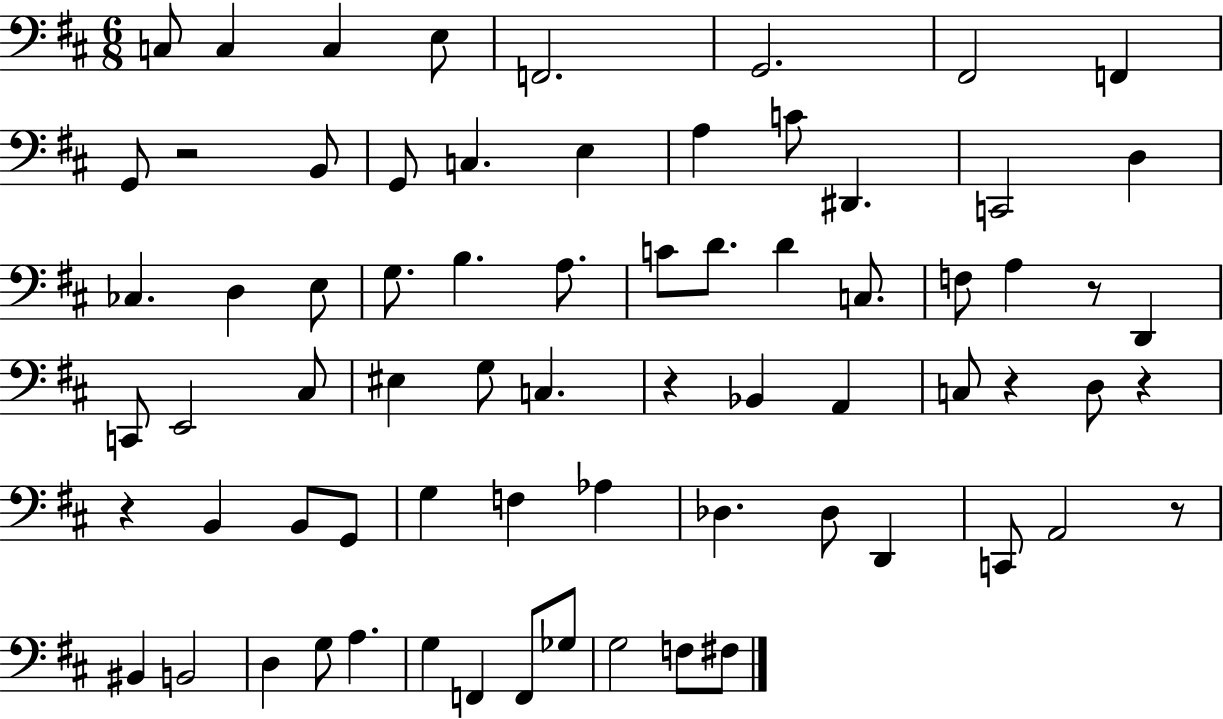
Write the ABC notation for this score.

X:1
T:
M:6/8
L:1/8
K:D clef=bass
=C, =C,2 =C,2 E, | =F,,6 | G,,6 | F,,4 =F,,2 |
G,, z4 B,, | G,, =C,3 E,2 | A,2 =C ^D,,3 | =C,,4 D,2 |
_C,3 D,2 E, | G,3/2 B,3 A,3/2 | =C D3/2 D2 =C,3/2 | =F, A,2 z D,,2 |
=C,, E,,4 ^C, | ^E,2 G, =C,3 | z2 _B,,2 A,,2 | =C, z2 D, z2 |
z2 B,,2 B,, G,, | G,2 =F,2 _A,2 | _D,3 _D, =D,,2 | =C,, A,,4 z |
^B,,2 =B,,4 | D,2 G, A,3 | G,2 =F,,2 =F,, _G, | G,4 =F, ^F, |]